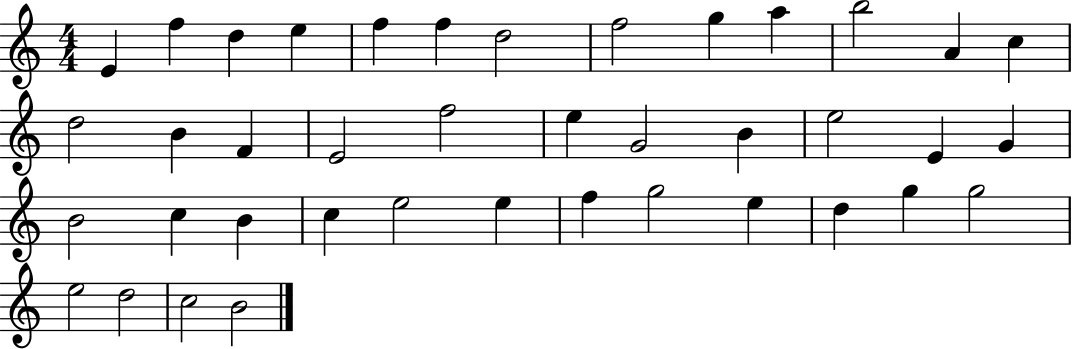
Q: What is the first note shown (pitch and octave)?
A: E4